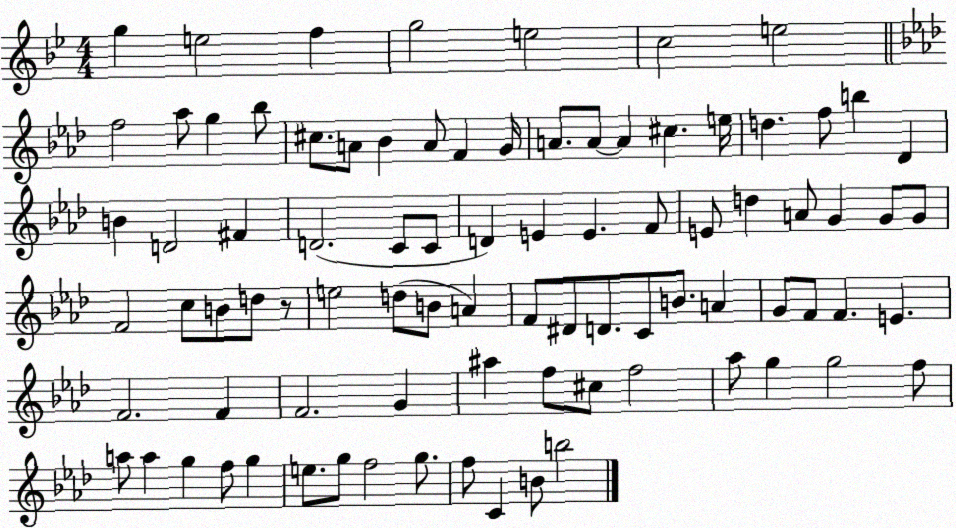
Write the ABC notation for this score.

X:1
T:
M:4/4
L:1/8
K:Bb
g2 =e4 f2 | g4 =e4 | c4 =e4 ||
K:Fm
f4 a g2 b | ^c3/2 =A B2 =A F2 G/2 | =A3/2 =A- =A2 ^c3 =e/2 | =d3 f =b2 _D2 |
=B2 =D4 ^F2 | (=D6 C C | =D2) =E2 =E3 F | =E =d2 =A G2 G G |
F4 c =B =d z | =e4 (=d =B =A2) | F ^D =D3/2 C =B3/2 =A2 | G F F3 =E3 |
F6 F2 | F6 G2 | ^a2 f ^c f4 | a g2 g4 f |
=a =a2 g2 f g2 | =e3/2 g f4 g3/2 | f C2 =B =b4 |]